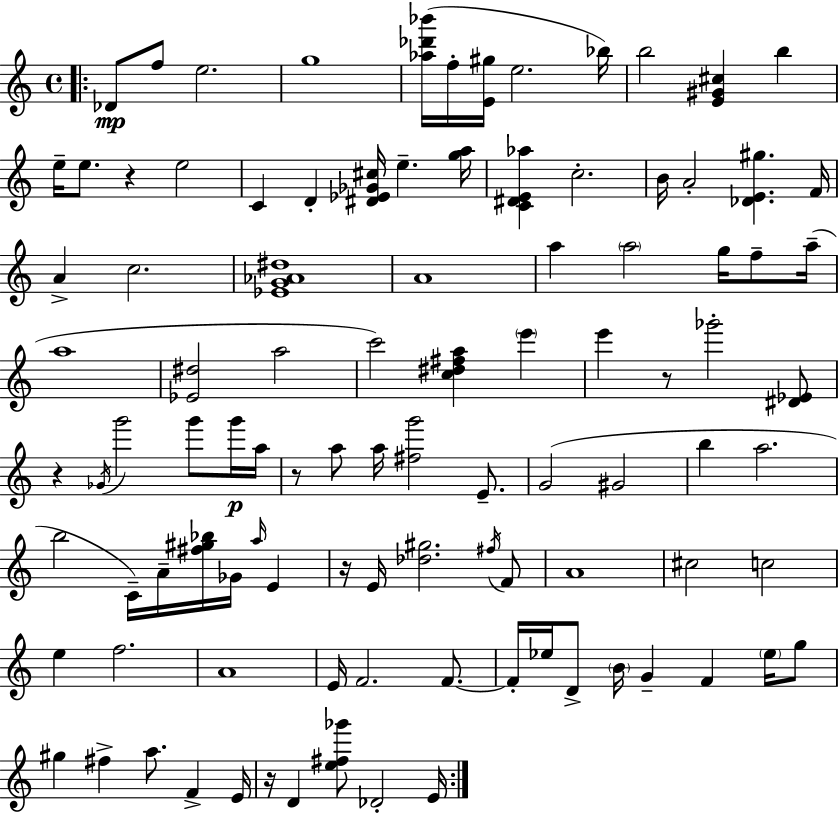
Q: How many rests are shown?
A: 6